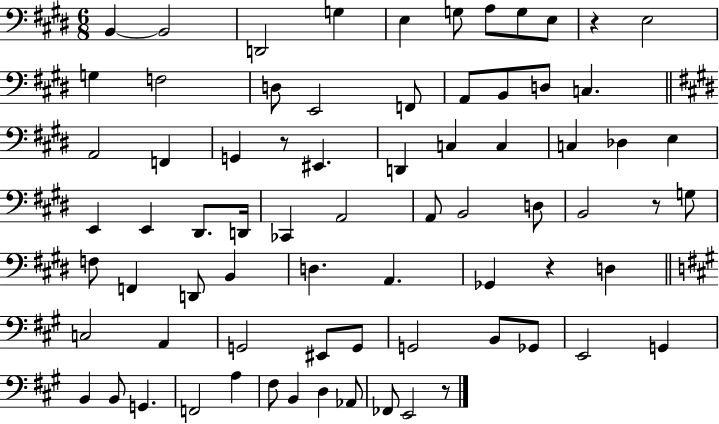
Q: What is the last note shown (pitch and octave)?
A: E2